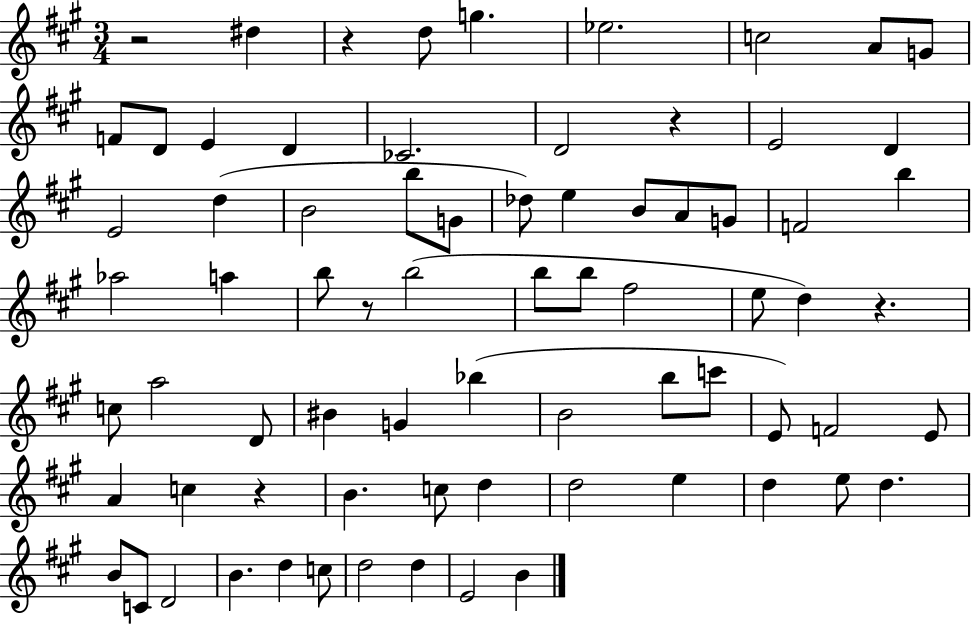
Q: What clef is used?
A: treble